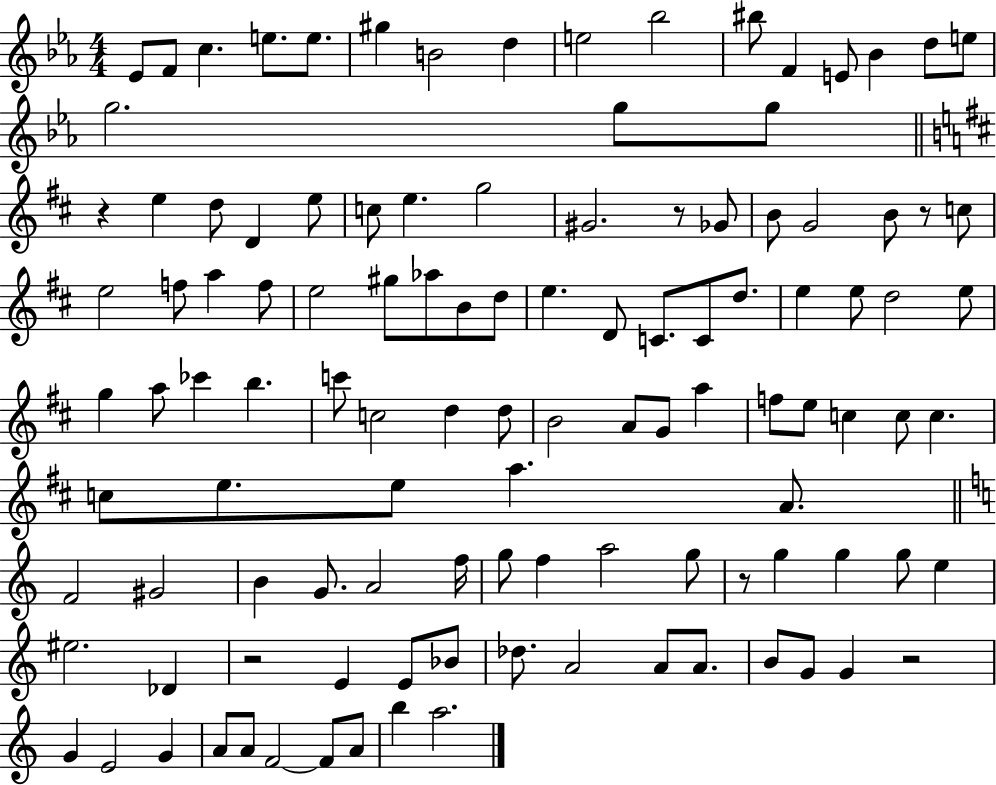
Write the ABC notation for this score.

X:1
T:
M:4/4
L:1/8
K:Eb
E F c3 =e3/2 =e3/2 | ^g2 =B4 d2 | =e4 b4 | ^b F2 =E _B2 d =e |
g6 g g ||
K:D
z2 e2 d D2 e | =c e3 g4 | ^G6 z _G | B G4 B z =c |
e4 =f a2 =f | e4 ^g _a B d | e3 D =C3/2 =C d3/2 | e2 e d4 e |
g2 a _c'2 b3 | =c' =c4 d2 d | B4 A G a2 | =f e =c2 =c =c3 |
=c e3/2 e a3 A3/2 ||
K:C
F4 ^G4 | B2 G3/2 A4 f/2 | g f2 a4 g | z g2 g2 g e2 |
^e6 _D2 | z4 E2 E _B | _d3/2 A4 A A3/2 | B G G2 z4 |
G2 E4 G2 | A A F4- F A | b2 a6 |]